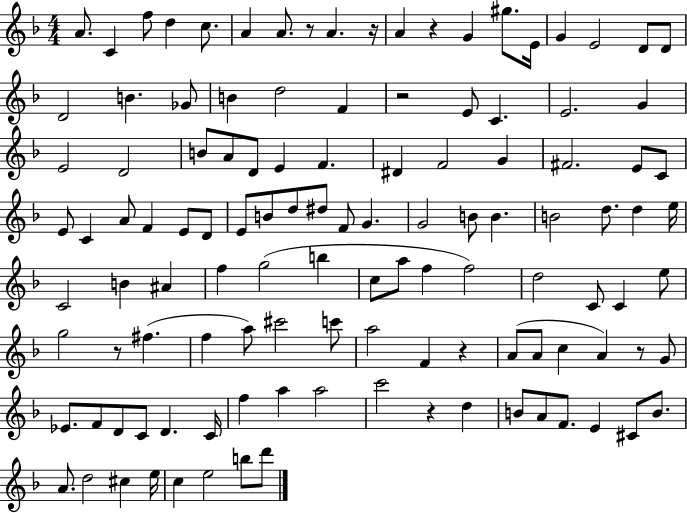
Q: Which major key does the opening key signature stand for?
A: F major